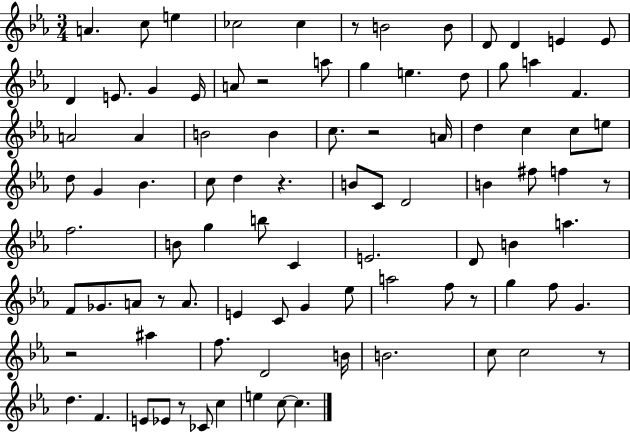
X:1
T:
M:3/4
L:1/8
K:Eb
=A3 c =e2 | _c4 _c2 | z =B4 =B | D D2 =E2 =E |
D2 =E3/2 G2 =E/2 | =A z4 =a | g2 =e3 d | g =a2 F3 |
=A4 =A2 | =B4 =B2 | c3/2 z4 =A/2 | d2 c2 c =e |
d G2 B3 | c d2 z3 | =B C D4 | =B2 ^f =f2 z |
f6 | =B g2 =b C2 | =E6 | D =B2 =a3 |
F _G3/2 =A z =A3/2 | =E2 C G2 _e | =a4 f z | g2 f G3 |
z4 ^a2 | f3/2 D4 =B/2 | =B6 | c c4 z |
d3 F3 | =E _E z _C =c2 | =e2 c- c3 |]